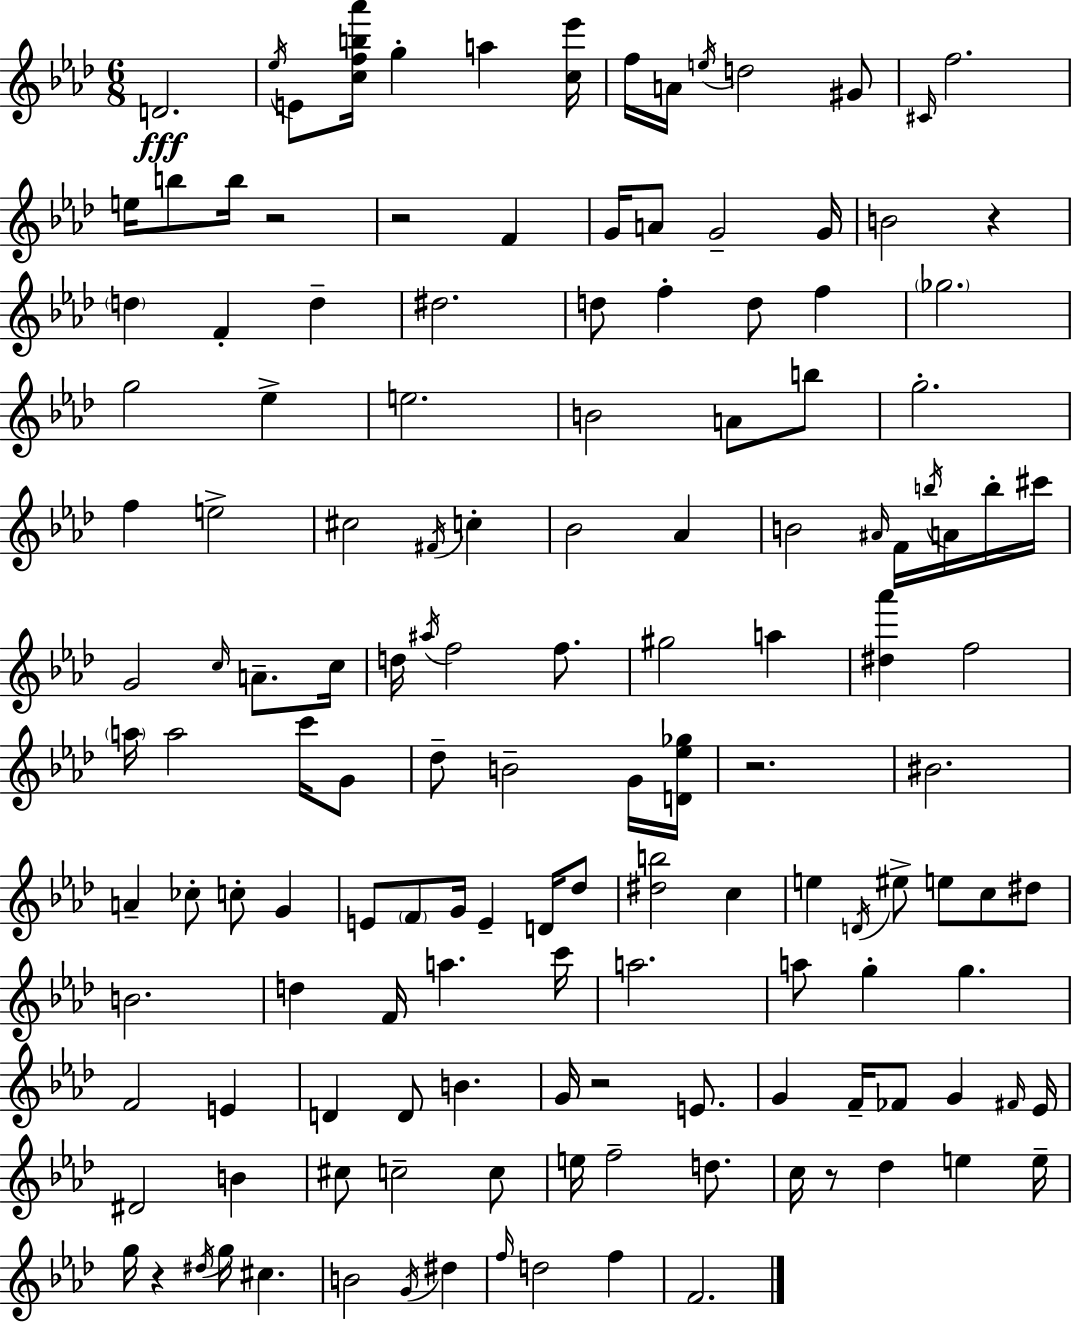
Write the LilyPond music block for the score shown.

{
  \clef treble
  \numericTimeSignature
  \time 6/8
  \key f \minor
  d'2.\fff | \acciaccatura { ees''16 } e'8 <c'' f'' b'' aes'''>16 g''4-. a''4 <c'' ees'''>16 | f''16 a'16 \acciaccatura { e''16 } d''2 gis'8 | \grace { cis'16 } f''2. | \break e''16 b''8 b''16 r2 | r2 f'4 | g'16 a'8 g'2-- g'16 | b'2 r4 | \break \parenthesize d''4 f'4-. d''4-- | dis''2. | d''8 f''4-. d''8 f''4 | \parenthesize ges''2. | \break g''2 ees''4-> | e''2. | b'2 a'8 b''8 | g''2.-. | \break f''4 e''2-> | cis''2 \acciaccatura { fis'16 } c''4-. | bes'2 aes'4 | b'2 \grace { ais'16 } f'16 \acciaccatura { b''16 } a'16 b''16-. cis'''16 | \break g'2 \grace { c''16 } a'8.-- c''16 | d''16 \acciaccatura { ais''16 } f''2 f''8. | gis''2 a''4 | <dis'' aes'''>4 f''2 | \break \parenthesize a''16 a''2 c'''16 g'8 | des''8-- b'2-- g'16 <d' ees'' ges''>16 | r2. | bis'2. | \break a'4-- ces''8-. c''8-. g'4 | e'8 \parenthesize f'8 g'16 e'4-- d'16 des''8 | <dis'' b''>2 c''4 | e''4 \acciaccatura { d'16 } eis''8-> e''8 c''8 dis''8 | \break b'2. | d''4 f'16 a''4. c'''16 | a''2. | a''8 g''4-. g''4. | \break f'2 e'4 | d'4 d'8 b'4. | g'16 r2 e'8. | g'4 f'16-- fes'8 g'4 \grace { fis'16 } ees'16 | \break dis'2 b'4 | cis''8 c''2-- c''8 | e''16 f''2-- d''8. | c''16 r8 des''4 e''4 e''16-- | \break g''16 r4 \acciaccatura { dis''16 } g''16 cis''4. | b'2 \acciaccatura { g'16 } dis''4 | \grace { f''16 } d''2 f''4 | f'2. | \break \bar "|."
}